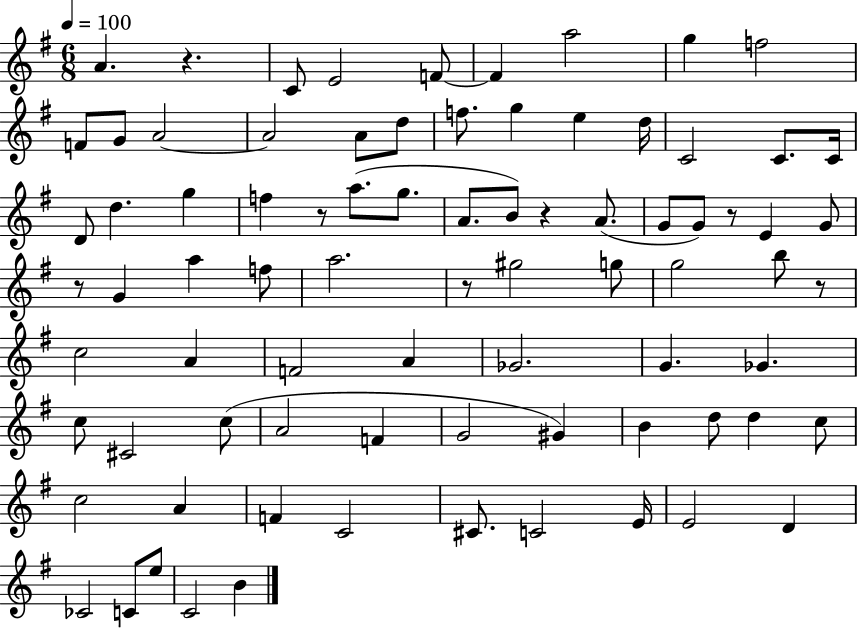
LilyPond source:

{
  \clef treble
  \numericTimeSignature
  \time 6/8
  \key g \major
  \tempo 4 = 100
  a'4. r4. | c'8 e'2 f'8~ | f'4 a''2 | g''4 f''2 | \break f'8 g'8 a'2~ | a'2 a'8 d''8 | f''8. g''4 e''4 d''16 | c'2 c'8. c'16 | \break d'8 d''4. g''4 | f''4 r8 a''8.( g''8. | a'8. b'8) r4 a'8.( | g'8 g'8) r8 e'4 g'8 | \break r8 g'4 a''4 f''8 | a''2. | r8 gis''2 g''8 | g''2 b''8 r8 | \break c''2 a'4 | f'2 a'4 | ges'2. | g'4. ges'4. | \break c''8 cis'2 c''8( | a'2 f'4 | g'2 gis'4) | b'4 d''8 d''4 c''8 | \break c''2 a'4 | f'4 c'2 | cis'8. c'2 e'16 | e'2 d'4 | \break ces'2 c'8 e''8 | c'2 b'4 | \bar "|."
}